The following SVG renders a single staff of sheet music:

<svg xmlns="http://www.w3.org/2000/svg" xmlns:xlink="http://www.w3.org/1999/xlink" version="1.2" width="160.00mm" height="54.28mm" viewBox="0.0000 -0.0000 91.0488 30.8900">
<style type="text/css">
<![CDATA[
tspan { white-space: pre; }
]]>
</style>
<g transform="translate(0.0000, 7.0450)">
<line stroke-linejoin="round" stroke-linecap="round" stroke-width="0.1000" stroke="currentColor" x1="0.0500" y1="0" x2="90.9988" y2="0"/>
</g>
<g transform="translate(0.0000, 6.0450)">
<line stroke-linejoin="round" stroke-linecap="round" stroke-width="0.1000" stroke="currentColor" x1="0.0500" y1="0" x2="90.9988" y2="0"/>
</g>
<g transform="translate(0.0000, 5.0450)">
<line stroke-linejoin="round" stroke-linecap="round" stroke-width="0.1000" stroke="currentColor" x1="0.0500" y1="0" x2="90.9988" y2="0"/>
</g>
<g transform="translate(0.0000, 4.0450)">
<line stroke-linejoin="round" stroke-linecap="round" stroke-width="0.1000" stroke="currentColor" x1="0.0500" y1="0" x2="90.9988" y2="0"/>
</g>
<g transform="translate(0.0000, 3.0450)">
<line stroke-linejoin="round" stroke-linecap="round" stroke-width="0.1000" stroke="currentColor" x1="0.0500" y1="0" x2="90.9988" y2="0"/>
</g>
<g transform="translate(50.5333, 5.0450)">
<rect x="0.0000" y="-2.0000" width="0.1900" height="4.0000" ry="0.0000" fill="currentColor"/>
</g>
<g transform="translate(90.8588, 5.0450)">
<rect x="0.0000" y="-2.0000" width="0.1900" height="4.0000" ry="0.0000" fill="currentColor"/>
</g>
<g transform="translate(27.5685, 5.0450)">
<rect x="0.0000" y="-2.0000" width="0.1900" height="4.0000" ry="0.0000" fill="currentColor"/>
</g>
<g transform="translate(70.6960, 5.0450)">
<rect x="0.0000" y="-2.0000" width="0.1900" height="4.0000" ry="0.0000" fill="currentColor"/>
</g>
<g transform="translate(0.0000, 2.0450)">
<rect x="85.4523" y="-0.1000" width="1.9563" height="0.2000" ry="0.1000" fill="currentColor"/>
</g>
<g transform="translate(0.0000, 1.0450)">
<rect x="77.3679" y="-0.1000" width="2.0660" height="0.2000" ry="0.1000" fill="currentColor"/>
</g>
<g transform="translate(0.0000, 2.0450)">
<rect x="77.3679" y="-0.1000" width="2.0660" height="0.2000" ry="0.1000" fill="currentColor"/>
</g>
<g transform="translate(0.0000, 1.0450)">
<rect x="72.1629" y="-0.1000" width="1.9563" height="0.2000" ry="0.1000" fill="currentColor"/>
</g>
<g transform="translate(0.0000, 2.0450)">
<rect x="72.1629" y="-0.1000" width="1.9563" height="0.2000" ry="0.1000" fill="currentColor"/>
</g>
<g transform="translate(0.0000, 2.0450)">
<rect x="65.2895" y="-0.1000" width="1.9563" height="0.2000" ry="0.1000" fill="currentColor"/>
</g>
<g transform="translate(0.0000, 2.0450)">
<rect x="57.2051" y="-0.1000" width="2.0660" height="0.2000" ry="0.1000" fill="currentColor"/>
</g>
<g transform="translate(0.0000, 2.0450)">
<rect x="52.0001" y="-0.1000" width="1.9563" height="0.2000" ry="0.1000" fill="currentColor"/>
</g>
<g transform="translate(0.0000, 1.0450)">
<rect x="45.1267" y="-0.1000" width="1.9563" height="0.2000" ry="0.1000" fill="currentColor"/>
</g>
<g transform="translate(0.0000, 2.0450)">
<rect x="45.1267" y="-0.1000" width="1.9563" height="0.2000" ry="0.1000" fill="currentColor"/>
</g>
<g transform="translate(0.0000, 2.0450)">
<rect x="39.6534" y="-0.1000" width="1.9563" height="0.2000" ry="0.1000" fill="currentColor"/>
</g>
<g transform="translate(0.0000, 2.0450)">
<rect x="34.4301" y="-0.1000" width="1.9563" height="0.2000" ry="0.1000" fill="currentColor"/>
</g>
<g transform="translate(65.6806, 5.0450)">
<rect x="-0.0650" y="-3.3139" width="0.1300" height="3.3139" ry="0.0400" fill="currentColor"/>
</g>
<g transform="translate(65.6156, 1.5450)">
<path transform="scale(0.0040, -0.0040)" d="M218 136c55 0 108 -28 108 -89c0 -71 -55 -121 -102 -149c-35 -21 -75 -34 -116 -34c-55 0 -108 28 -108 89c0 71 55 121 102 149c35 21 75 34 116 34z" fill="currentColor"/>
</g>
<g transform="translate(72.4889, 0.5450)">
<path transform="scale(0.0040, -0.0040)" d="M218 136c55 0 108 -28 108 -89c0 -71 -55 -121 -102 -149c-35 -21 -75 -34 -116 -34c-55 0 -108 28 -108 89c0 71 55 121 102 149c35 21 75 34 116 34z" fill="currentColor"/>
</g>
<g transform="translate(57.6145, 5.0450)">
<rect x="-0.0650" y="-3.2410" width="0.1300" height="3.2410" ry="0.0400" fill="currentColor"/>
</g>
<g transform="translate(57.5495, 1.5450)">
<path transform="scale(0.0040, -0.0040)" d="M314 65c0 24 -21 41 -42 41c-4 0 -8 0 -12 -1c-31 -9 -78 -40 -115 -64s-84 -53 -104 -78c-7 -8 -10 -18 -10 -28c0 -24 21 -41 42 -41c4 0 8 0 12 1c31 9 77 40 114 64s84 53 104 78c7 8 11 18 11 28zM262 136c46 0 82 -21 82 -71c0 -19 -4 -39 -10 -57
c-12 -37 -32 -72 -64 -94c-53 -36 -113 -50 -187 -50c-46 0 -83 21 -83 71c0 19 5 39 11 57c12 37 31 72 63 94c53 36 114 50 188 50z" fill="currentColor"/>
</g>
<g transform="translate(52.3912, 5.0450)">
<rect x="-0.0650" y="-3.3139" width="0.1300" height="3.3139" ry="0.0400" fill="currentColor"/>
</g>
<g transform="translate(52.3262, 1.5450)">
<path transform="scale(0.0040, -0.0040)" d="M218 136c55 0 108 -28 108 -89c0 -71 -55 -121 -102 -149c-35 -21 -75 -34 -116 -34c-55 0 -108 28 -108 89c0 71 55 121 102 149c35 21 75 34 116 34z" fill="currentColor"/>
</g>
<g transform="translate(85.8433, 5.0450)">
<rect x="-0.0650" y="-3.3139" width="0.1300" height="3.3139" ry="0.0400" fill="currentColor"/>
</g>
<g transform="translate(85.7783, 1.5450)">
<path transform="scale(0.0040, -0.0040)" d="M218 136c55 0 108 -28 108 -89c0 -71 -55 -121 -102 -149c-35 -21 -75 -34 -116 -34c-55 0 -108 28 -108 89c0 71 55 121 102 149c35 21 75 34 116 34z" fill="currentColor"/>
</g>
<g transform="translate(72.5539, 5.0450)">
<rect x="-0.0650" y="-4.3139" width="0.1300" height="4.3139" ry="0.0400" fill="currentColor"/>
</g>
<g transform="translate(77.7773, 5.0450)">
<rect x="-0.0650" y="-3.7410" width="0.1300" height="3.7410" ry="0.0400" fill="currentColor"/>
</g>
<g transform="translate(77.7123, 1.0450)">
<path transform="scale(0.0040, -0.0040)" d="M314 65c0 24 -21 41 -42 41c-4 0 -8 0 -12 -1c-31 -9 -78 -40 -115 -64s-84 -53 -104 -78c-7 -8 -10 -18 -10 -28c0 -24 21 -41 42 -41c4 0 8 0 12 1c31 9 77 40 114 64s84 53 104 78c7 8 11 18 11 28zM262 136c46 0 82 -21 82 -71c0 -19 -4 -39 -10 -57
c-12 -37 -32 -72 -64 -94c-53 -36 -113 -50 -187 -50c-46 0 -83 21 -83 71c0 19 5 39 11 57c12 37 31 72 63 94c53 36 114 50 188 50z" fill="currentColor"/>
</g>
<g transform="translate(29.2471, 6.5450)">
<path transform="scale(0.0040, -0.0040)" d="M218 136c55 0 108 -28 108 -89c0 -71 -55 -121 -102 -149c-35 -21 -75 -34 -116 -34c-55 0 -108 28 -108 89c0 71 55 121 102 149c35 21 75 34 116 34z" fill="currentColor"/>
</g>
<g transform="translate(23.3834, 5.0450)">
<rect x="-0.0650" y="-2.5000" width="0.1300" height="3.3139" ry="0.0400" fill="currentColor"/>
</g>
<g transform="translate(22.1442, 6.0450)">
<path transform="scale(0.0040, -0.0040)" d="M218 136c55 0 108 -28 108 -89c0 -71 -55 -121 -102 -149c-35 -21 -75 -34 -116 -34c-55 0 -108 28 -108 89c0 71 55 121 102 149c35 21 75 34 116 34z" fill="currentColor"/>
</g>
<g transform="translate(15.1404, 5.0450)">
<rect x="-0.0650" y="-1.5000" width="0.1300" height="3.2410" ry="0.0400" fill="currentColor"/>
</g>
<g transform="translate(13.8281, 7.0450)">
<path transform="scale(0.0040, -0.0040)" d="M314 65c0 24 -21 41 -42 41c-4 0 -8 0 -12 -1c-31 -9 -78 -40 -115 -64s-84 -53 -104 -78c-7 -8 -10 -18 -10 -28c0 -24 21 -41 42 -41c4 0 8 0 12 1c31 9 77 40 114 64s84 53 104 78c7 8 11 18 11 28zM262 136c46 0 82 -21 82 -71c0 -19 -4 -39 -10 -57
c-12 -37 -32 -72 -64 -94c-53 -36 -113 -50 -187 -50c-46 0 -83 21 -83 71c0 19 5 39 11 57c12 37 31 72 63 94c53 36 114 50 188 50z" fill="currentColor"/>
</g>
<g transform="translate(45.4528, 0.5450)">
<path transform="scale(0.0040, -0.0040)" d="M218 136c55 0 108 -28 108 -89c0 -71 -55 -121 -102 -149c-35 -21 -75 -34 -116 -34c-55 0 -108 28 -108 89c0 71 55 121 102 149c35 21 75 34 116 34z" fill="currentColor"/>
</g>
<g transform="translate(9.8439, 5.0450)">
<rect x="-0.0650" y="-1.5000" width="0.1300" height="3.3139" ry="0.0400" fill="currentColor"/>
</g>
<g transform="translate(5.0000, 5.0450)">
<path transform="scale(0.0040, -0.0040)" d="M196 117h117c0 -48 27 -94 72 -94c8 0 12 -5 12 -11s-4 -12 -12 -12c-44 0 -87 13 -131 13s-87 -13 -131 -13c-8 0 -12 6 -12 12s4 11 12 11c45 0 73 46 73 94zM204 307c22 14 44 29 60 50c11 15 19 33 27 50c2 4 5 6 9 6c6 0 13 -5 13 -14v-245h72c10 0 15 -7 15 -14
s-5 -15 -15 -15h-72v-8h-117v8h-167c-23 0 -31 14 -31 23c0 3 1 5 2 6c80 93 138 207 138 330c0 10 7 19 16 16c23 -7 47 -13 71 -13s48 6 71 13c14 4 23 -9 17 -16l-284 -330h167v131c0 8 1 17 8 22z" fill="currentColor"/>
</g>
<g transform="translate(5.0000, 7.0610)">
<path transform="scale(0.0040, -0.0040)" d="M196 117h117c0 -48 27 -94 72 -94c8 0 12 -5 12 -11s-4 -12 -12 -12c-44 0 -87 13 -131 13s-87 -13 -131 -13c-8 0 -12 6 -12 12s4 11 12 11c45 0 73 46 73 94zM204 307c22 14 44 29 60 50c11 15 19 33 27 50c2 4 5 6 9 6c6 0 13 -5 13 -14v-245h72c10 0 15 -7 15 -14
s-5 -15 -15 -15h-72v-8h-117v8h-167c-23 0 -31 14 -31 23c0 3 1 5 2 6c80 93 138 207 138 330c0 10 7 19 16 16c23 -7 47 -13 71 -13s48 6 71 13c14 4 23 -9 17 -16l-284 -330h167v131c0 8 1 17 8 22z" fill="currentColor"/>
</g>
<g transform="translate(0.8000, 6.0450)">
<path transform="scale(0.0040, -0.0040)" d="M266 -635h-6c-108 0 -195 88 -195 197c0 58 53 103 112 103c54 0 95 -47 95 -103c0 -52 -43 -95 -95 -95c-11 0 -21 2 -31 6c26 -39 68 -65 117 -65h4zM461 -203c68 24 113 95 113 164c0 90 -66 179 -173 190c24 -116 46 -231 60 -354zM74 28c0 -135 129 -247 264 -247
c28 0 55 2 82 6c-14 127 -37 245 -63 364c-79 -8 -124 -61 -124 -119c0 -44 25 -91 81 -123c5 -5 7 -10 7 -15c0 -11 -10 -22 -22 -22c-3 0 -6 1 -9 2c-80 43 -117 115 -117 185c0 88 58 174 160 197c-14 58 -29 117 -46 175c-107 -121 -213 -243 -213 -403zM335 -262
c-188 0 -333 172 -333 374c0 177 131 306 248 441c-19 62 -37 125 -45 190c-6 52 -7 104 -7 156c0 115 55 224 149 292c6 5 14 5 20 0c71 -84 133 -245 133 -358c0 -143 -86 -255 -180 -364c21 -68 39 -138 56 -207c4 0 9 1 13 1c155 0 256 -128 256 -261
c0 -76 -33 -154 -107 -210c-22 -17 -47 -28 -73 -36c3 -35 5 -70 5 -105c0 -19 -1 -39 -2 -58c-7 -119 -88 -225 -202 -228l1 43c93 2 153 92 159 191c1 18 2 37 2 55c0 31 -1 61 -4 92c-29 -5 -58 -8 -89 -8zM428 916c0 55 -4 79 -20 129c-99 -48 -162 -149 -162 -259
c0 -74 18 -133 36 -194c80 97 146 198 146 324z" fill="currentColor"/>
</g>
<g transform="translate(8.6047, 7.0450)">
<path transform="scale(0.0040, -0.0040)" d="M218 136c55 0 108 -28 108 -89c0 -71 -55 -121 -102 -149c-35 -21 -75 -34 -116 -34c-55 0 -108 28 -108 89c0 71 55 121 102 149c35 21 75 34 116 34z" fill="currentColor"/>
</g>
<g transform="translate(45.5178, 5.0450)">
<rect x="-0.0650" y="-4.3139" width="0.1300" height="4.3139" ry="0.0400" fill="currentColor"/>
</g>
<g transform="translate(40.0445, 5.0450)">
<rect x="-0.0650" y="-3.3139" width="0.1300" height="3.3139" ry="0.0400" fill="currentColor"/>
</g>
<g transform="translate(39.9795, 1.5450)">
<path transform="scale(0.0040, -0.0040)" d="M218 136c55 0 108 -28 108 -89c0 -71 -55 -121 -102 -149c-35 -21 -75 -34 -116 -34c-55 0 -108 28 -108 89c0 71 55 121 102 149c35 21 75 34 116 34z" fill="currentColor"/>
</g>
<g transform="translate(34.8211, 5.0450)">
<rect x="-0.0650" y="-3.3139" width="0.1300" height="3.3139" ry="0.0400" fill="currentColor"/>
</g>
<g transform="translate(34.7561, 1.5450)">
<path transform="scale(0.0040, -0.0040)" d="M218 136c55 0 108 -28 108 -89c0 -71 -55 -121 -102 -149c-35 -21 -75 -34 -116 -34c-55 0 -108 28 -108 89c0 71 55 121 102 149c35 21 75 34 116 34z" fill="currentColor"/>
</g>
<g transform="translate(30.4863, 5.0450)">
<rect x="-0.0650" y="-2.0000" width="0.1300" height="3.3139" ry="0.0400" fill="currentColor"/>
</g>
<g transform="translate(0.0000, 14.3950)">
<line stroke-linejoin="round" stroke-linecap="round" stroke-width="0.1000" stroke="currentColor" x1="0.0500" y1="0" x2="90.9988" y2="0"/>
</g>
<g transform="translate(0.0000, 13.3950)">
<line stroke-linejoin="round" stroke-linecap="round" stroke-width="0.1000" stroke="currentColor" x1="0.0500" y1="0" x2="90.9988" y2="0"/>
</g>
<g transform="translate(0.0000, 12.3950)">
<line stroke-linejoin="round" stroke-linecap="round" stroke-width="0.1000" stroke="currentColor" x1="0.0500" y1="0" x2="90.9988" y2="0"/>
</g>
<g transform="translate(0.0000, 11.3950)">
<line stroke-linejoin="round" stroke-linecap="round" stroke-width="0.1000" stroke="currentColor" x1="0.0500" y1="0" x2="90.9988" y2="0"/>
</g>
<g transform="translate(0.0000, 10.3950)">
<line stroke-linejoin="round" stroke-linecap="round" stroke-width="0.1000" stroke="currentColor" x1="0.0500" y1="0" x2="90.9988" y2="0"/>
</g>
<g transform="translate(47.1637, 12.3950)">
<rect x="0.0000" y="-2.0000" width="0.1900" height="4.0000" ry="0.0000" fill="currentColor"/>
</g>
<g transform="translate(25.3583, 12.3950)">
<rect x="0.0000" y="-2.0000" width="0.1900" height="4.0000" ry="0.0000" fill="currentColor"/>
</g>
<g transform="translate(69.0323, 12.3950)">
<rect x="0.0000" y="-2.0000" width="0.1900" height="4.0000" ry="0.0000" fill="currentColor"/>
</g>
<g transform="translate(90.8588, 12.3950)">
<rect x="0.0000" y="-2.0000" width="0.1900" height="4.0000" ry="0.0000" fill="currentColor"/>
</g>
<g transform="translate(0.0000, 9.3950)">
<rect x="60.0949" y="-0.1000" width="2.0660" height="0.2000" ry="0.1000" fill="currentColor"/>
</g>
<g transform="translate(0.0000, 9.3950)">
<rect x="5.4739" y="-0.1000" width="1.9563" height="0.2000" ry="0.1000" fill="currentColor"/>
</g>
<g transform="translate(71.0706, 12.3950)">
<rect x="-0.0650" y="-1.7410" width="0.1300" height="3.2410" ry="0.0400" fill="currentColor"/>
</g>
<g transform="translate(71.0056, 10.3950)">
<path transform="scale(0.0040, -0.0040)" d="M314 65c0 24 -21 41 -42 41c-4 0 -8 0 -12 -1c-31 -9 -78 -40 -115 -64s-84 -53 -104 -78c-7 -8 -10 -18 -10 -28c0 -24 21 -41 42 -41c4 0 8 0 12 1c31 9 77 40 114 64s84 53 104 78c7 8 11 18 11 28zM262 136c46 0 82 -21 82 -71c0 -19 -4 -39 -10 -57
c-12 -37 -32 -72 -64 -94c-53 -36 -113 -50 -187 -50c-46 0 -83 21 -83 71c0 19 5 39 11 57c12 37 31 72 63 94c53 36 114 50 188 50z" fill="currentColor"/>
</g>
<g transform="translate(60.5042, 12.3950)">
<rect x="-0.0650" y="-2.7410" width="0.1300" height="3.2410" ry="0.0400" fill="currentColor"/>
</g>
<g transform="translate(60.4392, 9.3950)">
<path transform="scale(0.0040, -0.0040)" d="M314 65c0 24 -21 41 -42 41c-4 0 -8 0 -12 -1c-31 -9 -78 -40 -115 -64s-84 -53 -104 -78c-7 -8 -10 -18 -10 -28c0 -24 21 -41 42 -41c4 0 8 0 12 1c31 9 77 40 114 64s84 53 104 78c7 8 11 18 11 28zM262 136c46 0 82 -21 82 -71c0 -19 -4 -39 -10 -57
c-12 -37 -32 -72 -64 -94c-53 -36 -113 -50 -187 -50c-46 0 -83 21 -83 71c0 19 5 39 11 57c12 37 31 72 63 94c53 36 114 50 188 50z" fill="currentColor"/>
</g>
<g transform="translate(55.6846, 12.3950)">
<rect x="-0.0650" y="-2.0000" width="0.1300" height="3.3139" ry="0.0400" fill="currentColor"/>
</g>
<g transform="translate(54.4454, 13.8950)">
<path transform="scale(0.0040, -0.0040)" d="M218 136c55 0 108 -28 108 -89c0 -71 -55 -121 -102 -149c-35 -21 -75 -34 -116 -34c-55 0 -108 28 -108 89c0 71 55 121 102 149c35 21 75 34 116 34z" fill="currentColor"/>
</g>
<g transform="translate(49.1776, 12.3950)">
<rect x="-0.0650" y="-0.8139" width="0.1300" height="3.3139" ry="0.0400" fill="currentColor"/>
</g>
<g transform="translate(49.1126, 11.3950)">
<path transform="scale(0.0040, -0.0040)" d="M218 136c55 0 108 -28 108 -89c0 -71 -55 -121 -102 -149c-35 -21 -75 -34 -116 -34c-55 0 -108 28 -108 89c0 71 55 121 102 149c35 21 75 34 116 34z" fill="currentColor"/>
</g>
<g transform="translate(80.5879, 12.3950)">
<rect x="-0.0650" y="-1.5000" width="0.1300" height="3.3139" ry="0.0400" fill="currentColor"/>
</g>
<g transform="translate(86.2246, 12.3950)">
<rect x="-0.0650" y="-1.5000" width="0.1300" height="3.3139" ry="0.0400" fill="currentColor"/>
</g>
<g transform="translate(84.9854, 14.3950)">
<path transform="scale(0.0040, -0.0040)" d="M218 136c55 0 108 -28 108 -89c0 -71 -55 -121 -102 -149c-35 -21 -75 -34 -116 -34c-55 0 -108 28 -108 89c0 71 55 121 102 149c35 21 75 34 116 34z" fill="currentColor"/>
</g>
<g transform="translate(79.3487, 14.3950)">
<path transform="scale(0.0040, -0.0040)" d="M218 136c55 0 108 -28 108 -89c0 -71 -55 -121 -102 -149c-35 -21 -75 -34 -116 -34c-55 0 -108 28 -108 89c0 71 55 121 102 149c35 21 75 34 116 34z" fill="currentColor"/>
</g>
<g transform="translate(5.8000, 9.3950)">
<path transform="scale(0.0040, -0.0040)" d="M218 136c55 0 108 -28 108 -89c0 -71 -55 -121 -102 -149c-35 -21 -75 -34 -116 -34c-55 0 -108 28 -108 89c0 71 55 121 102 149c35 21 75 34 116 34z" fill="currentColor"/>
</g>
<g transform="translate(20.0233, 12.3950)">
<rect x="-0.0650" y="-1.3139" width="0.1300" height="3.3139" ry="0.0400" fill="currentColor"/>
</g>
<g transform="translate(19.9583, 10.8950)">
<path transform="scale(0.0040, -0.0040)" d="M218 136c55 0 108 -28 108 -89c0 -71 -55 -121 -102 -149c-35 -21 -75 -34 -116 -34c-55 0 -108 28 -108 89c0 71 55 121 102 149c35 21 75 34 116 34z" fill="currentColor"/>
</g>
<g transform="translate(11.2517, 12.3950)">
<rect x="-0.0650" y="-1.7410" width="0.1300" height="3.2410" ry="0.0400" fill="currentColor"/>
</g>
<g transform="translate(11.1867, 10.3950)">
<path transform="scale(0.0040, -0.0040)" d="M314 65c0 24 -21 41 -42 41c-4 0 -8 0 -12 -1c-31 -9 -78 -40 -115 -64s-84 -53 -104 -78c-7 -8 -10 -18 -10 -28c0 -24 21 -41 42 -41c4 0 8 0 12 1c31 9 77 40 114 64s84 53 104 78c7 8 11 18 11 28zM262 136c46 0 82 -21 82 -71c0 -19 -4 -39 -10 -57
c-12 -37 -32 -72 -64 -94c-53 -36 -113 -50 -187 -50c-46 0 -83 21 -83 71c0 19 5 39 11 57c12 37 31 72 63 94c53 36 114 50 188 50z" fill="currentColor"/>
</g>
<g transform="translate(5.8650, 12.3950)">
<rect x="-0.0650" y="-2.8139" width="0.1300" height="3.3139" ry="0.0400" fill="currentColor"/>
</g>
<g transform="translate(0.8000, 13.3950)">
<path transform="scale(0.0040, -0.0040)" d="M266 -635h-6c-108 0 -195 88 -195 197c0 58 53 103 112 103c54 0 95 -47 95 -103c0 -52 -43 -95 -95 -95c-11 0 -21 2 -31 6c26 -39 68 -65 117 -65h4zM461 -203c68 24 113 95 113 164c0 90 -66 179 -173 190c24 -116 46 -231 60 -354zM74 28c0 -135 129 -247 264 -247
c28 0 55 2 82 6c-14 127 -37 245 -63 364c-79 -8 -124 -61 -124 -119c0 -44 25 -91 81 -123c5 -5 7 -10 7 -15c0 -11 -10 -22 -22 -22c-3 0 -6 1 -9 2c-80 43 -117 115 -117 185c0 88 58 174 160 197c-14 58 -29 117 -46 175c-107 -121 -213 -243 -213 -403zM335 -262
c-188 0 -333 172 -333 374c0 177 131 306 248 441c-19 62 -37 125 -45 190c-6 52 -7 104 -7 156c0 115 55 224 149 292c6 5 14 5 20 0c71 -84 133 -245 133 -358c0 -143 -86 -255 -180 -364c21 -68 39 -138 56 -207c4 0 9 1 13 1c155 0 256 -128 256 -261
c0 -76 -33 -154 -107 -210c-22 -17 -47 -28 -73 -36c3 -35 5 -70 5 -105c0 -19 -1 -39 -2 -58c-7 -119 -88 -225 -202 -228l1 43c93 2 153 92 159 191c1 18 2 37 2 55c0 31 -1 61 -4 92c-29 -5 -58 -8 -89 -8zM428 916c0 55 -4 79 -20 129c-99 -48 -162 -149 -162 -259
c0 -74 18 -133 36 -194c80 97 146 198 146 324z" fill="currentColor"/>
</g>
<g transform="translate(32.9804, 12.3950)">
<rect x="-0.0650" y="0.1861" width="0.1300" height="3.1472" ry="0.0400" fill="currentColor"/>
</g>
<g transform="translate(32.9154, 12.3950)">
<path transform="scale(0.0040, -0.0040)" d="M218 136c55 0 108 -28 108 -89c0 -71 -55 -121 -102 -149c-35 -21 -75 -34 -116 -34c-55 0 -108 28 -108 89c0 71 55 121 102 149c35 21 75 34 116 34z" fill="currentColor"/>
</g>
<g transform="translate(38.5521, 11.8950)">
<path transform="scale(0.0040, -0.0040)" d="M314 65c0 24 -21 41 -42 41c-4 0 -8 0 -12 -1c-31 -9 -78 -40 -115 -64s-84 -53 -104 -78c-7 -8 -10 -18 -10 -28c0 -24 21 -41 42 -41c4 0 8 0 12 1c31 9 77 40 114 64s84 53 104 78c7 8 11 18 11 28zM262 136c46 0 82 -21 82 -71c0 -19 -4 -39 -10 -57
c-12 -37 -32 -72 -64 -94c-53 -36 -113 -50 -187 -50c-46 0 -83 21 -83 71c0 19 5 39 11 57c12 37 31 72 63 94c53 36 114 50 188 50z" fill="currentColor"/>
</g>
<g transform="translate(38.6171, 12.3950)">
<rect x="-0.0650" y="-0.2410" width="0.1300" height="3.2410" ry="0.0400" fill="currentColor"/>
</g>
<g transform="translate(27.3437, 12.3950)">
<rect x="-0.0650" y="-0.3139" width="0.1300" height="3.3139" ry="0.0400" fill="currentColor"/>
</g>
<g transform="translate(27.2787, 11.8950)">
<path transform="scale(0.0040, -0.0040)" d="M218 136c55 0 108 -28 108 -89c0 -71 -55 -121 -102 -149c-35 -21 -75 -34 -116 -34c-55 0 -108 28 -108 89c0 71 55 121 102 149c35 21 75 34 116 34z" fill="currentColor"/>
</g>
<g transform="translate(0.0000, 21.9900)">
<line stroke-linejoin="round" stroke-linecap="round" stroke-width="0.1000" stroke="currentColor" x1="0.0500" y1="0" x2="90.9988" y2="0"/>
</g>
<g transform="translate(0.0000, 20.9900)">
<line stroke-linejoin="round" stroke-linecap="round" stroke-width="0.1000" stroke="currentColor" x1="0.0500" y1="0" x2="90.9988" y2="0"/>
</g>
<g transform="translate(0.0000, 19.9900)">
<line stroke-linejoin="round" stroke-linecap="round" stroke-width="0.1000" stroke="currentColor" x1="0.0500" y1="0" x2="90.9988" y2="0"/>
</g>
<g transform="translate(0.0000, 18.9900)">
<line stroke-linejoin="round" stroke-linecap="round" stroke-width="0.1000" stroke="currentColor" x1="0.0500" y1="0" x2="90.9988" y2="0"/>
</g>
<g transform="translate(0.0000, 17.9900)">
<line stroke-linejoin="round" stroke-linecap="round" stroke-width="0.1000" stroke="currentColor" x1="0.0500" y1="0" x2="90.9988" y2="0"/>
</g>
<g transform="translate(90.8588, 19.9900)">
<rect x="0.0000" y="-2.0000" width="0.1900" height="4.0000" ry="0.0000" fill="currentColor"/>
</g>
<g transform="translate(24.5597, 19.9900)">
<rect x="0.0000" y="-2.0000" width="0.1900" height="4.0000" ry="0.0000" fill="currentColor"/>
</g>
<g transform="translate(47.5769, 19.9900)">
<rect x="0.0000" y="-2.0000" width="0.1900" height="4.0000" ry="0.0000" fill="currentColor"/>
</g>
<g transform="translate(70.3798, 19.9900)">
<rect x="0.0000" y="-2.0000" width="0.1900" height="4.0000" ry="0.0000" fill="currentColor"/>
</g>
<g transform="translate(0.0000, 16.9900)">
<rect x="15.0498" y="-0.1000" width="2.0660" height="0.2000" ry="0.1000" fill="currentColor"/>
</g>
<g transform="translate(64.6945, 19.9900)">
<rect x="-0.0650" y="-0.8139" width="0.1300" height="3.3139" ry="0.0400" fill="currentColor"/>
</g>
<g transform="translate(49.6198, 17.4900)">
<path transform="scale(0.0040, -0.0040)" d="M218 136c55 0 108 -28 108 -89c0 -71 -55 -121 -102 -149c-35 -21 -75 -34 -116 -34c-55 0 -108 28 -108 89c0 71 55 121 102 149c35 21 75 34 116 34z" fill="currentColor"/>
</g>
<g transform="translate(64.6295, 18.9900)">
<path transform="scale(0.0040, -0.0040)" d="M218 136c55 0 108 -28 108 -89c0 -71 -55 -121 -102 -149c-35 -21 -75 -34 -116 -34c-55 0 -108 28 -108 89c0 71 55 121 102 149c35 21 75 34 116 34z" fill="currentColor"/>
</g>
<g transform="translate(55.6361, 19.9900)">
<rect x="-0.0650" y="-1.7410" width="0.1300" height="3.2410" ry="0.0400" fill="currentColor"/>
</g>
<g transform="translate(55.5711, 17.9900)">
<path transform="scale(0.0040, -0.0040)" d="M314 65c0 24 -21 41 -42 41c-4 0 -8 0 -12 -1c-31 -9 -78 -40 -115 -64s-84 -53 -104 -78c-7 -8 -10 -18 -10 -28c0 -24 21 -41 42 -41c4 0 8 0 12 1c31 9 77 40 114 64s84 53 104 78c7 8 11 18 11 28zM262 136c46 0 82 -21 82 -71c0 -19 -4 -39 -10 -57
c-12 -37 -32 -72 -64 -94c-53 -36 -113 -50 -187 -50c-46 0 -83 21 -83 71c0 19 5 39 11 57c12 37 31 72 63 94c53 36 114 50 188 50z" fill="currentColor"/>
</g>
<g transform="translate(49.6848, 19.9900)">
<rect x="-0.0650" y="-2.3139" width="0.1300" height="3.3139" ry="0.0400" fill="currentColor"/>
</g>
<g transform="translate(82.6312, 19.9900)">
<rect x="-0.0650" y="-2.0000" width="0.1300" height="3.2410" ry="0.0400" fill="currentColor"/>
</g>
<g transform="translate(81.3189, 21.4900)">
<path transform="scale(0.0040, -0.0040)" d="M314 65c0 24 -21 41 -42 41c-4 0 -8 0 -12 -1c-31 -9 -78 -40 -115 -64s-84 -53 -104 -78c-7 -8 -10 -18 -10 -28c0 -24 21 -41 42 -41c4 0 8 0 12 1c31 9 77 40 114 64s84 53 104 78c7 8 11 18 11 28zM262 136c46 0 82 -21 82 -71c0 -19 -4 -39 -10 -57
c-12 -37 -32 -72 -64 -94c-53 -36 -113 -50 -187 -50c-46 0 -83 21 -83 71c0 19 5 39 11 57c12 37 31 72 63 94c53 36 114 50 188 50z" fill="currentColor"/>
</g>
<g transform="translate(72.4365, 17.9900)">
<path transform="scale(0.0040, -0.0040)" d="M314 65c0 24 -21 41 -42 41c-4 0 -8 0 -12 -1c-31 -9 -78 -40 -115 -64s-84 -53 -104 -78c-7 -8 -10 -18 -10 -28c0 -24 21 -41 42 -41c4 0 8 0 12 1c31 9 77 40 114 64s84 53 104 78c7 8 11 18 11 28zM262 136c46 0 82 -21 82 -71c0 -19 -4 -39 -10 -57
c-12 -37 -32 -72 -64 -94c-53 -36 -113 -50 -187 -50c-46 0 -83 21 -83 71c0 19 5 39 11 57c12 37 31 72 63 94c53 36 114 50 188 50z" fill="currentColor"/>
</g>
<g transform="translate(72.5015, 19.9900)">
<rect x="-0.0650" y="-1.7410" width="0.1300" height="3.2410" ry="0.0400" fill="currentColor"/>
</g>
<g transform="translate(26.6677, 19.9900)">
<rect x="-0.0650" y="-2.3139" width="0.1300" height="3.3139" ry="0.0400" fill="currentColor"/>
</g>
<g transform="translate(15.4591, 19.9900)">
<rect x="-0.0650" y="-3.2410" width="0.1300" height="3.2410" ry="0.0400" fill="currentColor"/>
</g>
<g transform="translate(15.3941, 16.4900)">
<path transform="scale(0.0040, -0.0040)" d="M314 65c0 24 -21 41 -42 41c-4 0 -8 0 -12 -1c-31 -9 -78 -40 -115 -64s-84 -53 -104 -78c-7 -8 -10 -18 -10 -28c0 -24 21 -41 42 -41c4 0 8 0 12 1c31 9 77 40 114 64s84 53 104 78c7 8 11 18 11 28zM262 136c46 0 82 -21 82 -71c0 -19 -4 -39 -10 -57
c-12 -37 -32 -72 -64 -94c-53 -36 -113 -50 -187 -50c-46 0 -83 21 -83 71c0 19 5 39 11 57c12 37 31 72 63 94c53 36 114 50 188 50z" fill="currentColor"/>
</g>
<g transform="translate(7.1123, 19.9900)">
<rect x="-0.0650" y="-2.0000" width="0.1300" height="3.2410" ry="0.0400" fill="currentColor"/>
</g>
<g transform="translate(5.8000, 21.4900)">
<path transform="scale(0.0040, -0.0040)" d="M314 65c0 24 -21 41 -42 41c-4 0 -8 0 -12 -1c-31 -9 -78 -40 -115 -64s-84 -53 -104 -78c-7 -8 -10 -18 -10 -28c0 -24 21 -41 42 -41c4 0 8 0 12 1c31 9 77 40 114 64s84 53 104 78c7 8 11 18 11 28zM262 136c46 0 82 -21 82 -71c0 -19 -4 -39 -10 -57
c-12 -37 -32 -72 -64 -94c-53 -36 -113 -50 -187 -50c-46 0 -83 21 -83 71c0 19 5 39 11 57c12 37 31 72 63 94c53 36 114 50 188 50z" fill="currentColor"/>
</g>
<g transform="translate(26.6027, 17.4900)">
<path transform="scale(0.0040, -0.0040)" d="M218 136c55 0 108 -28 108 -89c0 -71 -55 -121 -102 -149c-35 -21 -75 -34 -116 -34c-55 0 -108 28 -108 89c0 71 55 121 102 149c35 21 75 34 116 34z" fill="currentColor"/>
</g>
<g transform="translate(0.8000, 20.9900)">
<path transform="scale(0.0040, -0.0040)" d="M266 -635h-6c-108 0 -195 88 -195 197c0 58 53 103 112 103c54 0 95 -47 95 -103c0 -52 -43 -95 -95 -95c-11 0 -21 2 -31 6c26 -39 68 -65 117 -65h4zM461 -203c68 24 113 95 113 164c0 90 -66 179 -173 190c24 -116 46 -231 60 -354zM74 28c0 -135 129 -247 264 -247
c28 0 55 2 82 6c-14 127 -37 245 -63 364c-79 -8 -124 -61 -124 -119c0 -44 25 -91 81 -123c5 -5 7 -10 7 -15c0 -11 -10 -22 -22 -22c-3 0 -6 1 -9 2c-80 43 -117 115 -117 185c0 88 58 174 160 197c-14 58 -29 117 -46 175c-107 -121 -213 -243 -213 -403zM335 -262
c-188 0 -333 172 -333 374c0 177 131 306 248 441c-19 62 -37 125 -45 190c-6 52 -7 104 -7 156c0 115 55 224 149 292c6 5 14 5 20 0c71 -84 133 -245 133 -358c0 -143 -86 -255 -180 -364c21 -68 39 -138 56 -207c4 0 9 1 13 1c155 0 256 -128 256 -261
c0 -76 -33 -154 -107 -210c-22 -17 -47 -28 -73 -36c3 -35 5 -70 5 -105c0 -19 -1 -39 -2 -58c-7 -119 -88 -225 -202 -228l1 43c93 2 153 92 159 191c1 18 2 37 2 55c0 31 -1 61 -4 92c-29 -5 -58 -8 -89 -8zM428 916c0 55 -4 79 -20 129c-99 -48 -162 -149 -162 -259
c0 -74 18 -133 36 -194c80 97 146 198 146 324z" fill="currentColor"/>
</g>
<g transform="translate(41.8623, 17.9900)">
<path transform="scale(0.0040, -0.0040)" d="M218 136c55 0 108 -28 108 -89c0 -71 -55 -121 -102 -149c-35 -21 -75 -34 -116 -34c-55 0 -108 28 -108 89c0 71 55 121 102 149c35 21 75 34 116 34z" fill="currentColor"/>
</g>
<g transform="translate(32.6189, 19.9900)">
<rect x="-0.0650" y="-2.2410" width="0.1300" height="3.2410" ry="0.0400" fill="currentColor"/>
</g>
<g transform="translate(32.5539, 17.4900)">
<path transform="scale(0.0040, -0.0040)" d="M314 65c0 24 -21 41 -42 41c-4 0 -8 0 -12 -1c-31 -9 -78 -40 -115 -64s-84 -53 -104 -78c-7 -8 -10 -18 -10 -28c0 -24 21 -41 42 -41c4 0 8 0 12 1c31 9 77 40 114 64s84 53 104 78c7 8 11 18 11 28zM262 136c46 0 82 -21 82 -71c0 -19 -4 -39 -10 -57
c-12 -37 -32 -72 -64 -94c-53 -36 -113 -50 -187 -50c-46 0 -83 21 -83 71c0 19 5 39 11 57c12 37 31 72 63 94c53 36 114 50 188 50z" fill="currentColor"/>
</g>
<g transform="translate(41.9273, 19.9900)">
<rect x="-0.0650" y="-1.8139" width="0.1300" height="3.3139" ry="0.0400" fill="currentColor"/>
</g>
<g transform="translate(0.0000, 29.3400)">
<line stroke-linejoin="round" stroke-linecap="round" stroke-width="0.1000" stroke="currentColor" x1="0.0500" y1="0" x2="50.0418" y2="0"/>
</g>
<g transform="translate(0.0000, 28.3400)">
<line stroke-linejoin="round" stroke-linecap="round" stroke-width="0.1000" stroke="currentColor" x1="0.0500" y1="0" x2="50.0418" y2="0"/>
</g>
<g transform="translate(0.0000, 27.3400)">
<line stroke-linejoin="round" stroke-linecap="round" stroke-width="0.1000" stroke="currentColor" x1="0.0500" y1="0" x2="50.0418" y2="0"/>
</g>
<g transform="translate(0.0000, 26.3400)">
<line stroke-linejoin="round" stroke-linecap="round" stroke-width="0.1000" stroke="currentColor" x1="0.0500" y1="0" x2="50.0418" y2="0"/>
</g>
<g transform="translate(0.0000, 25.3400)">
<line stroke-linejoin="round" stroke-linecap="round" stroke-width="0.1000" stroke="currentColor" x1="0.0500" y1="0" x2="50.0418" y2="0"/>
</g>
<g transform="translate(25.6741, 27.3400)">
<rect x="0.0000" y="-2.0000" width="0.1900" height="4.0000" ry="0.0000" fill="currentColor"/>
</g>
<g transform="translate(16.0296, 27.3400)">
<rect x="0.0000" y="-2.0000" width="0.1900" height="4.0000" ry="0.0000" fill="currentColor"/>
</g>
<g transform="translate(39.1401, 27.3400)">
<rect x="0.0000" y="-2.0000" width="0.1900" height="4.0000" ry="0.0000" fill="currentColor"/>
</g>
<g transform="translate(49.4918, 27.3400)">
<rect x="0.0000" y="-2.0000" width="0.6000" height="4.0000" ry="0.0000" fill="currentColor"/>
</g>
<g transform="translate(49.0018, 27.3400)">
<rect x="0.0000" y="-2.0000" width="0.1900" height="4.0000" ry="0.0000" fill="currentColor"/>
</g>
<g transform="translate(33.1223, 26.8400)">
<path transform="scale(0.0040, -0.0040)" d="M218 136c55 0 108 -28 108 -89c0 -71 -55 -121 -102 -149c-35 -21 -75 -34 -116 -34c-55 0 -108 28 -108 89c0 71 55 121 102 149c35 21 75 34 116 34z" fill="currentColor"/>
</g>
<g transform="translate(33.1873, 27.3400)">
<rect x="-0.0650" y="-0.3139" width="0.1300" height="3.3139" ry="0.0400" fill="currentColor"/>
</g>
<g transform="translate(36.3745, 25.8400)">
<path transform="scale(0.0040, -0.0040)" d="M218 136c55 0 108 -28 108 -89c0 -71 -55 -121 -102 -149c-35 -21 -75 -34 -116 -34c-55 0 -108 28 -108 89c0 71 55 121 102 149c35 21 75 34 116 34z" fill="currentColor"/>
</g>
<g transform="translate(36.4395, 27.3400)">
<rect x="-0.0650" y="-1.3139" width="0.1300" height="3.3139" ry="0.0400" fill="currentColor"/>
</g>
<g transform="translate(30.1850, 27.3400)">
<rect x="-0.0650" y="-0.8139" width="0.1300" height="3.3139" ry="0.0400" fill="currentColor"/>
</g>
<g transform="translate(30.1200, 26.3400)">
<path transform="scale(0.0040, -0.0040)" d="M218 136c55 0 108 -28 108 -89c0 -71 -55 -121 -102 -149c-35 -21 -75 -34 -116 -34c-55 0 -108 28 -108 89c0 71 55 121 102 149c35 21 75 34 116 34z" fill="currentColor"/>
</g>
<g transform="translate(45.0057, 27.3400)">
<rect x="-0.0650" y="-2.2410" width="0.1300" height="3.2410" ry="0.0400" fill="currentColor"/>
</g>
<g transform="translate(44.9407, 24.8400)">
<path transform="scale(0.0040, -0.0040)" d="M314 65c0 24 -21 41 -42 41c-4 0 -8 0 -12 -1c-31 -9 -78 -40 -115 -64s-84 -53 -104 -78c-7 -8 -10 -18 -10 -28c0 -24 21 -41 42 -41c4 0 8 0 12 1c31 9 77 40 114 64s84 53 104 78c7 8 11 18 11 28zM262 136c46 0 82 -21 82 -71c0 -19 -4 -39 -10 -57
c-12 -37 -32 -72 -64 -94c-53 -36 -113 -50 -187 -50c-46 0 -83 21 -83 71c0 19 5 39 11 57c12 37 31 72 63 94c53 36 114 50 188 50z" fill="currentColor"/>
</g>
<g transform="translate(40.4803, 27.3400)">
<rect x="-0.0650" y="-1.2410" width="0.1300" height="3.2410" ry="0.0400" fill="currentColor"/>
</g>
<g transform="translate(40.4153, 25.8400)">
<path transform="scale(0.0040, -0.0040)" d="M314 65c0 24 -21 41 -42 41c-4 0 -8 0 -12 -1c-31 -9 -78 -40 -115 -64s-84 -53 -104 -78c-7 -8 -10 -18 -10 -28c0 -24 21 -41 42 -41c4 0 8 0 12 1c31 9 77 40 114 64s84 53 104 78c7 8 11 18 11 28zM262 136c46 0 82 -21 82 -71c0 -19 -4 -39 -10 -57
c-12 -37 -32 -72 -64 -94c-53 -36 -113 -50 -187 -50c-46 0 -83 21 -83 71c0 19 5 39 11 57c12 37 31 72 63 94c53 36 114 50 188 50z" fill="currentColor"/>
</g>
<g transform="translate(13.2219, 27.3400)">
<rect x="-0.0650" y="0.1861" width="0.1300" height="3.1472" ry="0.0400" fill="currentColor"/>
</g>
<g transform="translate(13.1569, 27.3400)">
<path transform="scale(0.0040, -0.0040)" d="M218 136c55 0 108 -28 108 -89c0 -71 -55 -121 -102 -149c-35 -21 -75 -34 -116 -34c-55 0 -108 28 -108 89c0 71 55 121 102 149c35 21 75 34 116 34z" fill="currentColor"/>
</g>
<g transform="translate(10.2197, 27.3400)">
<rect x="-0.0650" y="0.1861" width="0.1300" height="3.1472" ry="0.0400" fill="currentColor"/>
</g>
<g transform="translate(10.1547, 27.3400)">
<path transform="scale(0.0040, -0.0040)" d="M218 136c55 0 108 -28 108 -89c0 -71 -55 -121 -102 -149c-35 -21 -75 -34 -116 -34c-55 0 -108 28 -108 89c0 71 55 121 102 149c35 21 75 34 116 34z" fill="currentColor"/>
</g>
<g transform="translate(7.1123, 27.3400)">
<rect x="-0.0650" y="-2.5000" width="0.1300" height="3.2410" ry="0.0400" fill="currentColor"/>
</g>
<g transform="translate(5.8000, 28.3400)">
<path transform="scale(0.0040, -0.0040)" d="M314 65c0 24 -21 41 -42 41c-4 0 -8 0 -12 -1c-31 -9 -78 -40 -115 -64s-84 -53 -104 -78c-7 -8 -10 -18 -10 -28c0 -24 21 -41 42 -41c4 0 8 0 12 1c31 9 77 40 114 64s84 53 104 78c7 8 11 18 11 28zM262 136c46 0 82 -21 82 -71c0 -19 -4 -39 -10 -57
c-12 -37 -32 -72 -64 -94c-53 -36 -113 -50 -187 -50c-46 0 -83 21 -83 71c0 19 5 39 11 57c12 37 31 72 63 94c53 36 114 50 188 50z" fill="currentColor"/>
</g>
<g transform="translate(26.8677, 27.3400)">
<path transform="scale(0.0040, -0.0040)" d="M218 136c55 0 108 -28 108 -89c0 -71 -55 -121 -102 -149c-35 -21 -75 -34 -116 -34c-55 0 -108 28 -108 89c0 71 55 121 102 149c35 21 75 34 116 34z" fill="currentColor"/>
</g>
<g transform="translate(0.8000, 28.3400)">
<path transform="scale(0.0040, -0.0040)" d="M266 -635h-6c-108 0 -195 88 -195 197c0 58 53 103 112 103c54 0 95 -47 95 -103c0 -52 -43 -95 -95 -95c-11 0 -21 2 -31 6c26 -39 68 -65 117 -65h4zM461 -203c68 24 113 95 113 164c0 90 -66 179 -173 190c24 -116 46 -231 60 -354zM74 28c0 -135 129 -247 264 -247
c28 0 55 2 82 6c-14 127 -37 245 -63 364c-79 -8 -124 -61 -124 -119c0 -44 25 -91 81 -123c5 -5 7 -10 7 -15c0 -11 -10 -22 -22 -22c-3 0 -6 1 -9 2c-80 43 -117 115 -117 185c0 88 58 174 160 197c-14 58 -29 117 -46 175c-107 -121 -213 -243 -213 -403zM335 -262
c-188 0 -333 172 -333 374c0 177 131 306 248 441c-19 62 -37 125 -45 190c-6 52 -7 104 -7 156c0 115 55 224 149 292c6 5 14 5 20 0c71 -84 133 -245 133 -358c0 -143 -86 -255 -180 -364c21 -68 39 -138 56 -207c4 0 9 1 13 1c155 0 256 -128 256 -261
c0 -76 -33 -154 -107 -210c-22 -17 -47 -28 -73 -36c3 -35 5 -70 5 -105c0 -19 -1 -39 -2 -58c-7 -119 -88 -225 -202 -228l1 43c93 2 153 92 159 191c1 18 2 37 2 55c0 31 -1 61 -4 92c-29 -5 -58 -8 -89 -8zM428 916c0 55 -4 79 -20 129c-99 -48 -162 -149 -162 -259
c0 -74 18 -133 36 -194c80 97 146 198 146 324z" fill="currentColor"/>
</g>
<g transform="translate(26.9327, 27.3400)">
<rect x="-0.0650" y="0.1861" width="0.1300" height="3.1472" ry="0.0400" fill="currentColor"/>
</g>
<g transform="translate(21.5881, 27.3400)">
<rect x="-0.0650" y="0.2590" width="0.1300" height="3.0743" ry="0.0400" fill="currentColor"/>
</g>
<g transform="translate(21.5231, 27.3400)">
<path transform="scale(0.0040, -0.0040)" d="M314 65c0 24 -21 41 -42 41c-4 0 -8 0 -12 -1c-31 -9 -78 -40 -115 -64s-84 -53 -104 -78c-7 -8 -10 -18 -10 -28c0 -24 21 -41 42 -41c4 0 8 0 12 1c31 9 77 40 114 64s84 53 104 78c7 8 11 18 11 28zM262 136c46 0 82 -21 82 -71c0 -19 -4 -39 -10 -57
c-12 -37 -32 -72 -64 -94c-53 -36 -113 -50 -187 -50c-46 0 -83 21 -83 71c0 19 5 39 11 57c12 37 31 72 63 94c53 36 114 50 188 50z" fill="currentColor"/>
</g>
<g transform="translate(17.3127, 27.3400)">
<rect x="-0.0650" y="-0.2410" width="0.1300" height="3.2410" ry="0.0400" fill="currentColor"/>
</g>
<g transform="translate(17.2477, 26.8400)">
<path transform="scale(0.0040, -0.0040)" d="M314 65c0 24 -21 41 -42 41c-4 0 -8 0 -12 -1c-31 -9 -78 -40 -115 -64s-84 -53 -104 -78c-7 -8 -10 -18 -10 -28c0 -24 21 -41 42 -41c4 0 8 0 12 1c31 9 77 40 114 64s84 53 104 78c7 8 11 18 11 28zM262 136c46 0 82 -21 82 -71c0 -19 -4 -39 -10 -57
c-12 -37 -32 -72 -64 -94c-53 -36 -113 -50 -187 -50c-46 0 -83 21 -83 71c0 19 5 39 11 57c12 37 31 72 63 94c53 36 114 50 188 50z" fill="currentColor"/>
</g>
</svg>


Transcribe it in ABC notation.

X:1
T:
M:4/4
L:1/8
K:C
E2 E4 G2 | F2 b2 b2 d'2 | b2 b4 b2 | d'2 c'4 b2 |
a2 f4 e2 | c2 B2 c4 | d2 F2 a4 | f4 E2 E2 |
F4 b4 | g2 g4 f2 | g2 f4 d2 | f4 F4 |
G4 B2 B2 | c4 B4 | B2 d2 c2 e2 | e4 g4 |]